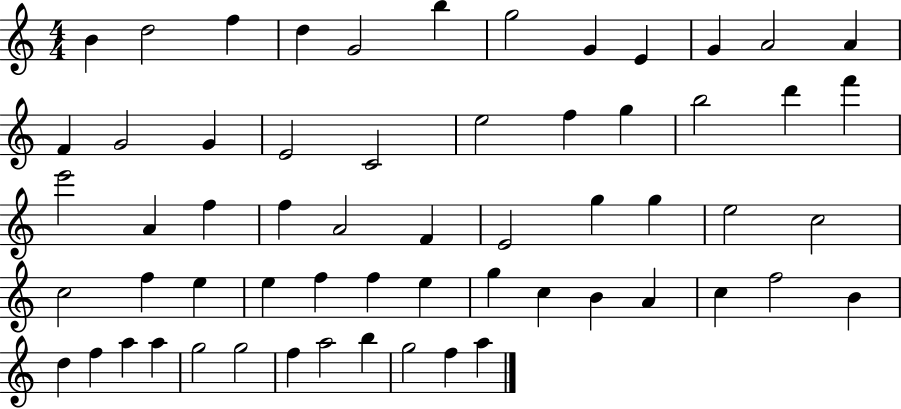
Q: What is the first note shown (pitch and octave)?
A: B4